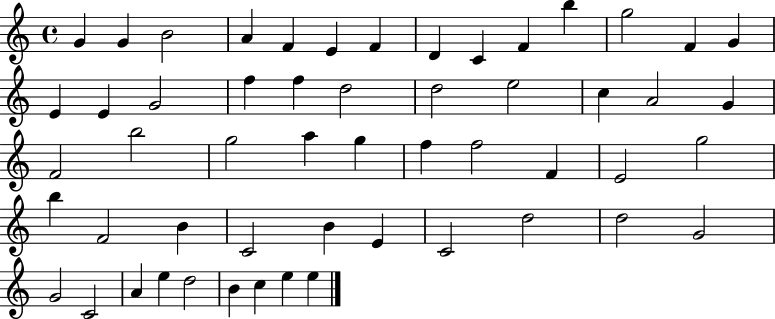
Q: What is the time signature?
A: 4/4